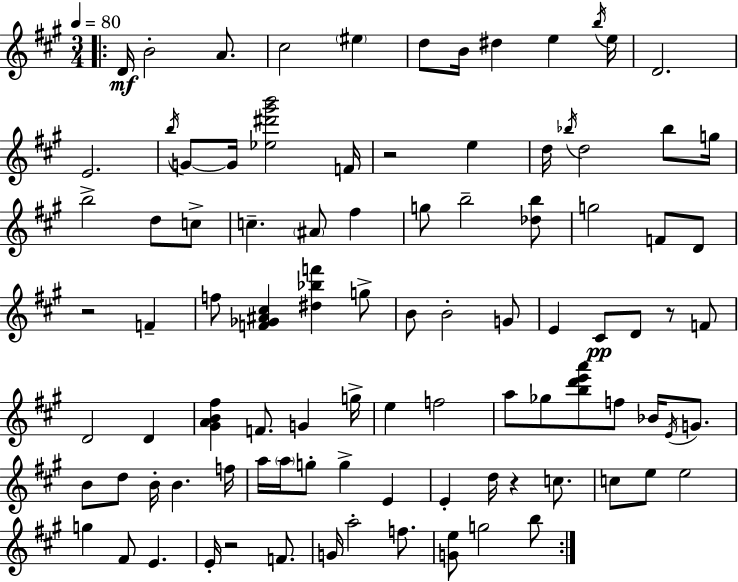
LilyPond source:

{
  \clef treble
  \numericTimeSignature
  \time 3/4
  \key a \major
  \tempo 4 = 80
  \repeat volta 2 { \bar ".|:" d'16\mf b'2-. a'8. | cis''2 \parenthesize eis''4 | d''8 b'16 dis''4 e''4 \acciaccatura { b''16 } e''16 | d'2. | \break e'2. | \acciaccatura { b''16 } g'8~ g'16 <ees'' dis''' gis''' b'''>2 f'16 | r2 e''4 | d''16 \acciaccatura { bes''16 } d''2 bes''8 g''16 | \break b''2-> d''8 c''8-> | c''4.-- \parenthesize ais'8 fis''4 | g''8 b''2-- <des'' b''>8 | g''2 f'8 d'8 | \break r2 f'4-- | f''8 <f' ges' ais' cis''>4 <dis'' bes'' f'''>4 g''8-> | b'8 b'2-. g'8 | e'4 cis'8\pp d'8 r8 f'8 | \break d'2 d'4 | <gis' a' b' fis''>4 f'8. g'4 g''16-> | e''4 f''2 | a''8 ges''8 <b'' d''' e''' a'''>8 f''8 bes'16 \acciaccatura { e'16 } g'8. | \break b'8 d''8 b'16-. b'4. f''16 | a''16 \parenthesize a''16 g''8-. g''4-> e'4 | e'4-. d''16 r4 c''8. | c''8 e''8 e''2 | \break g''4 fis'8 e'4. | e'16-. r2 f'8. | g'16 a''2-. f''8. | <g' e''>8 g''2 b''8 | \break }
}